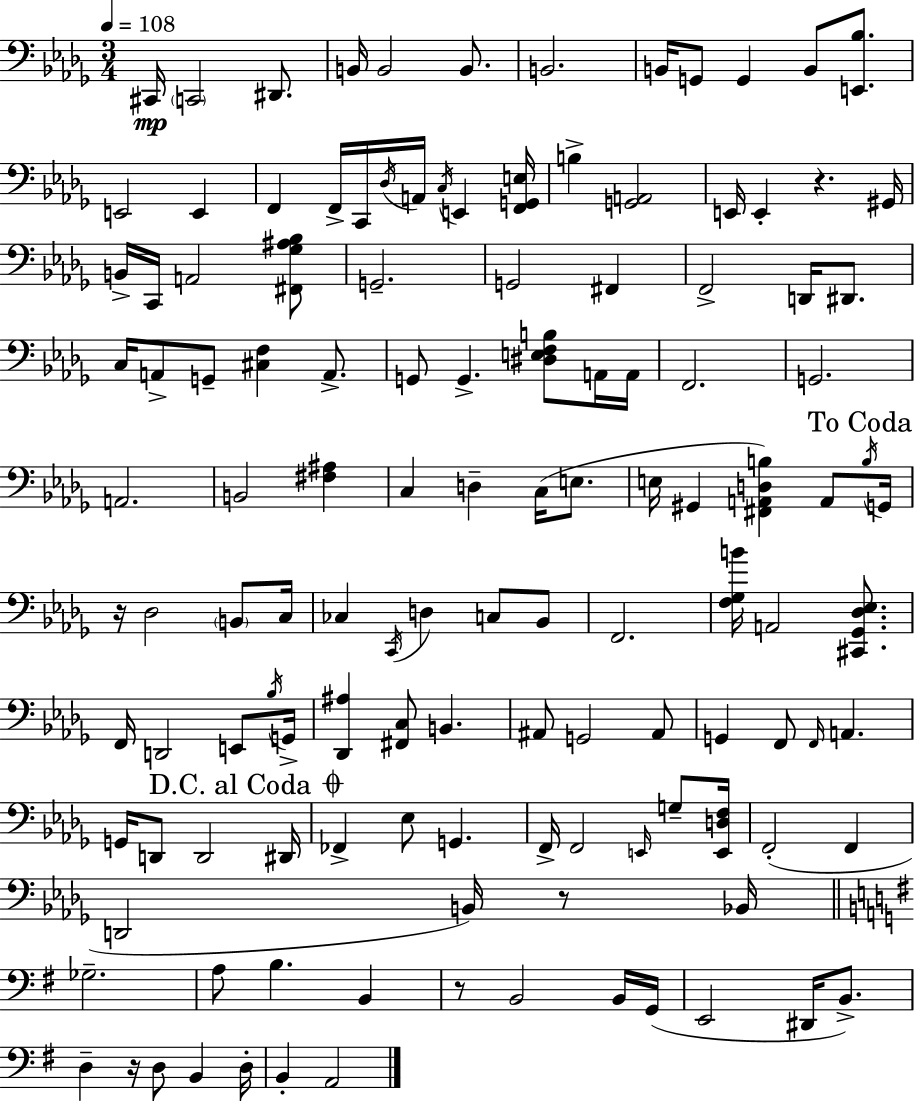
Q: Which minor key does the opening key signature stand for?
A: Bb minor